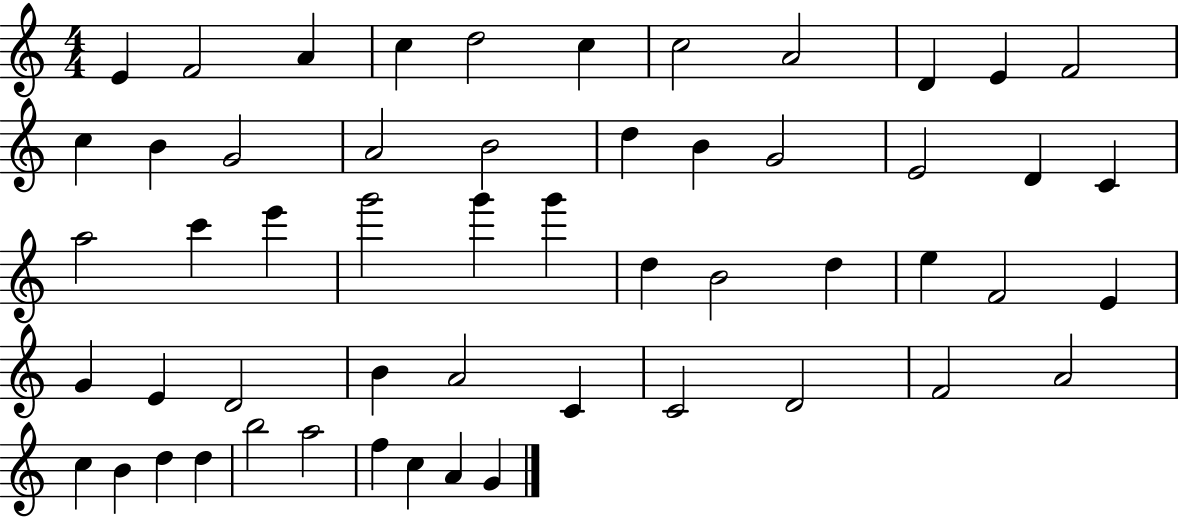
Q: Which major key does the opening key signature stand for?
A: C major